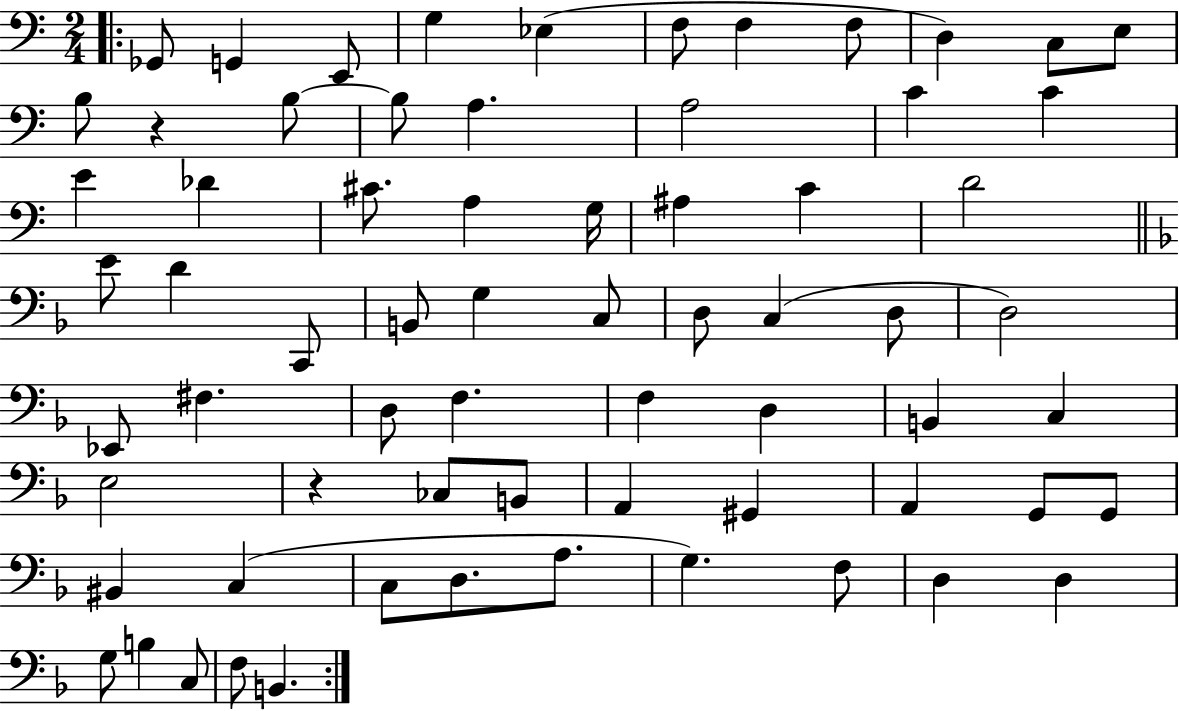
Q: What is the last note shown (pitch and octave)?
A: B2